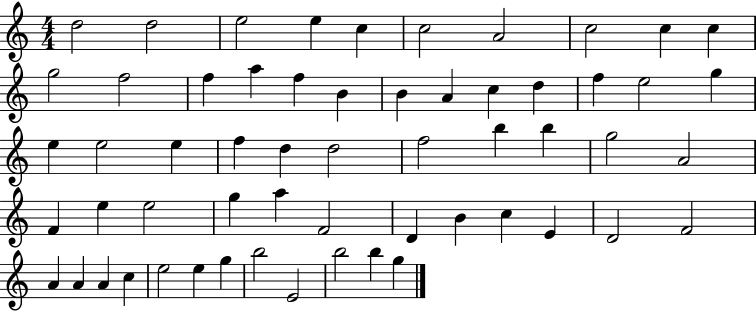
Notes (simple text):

D5/h D5/h E5/h E5/q C5/q C5/h A4/h C5/h C5/q C5/q G5/h F5/h F5/q A5/q F5/q B4/q B4/q A4/q C5/q D5/q F5/q E5/h G5/q E5/q E5/h E5/q F5/q D5/q D5/h F5/h B5/q B5/q G5/h A4/h F4/q E5/q E5/h G5/q A5/q F4/h D4/q B4/q C5/q E4/q D4/h F4/h A4/q A4/q A4/q C5/q E5/h E5/q G5/q B5/h E4/h B5/h B5/q G5/q